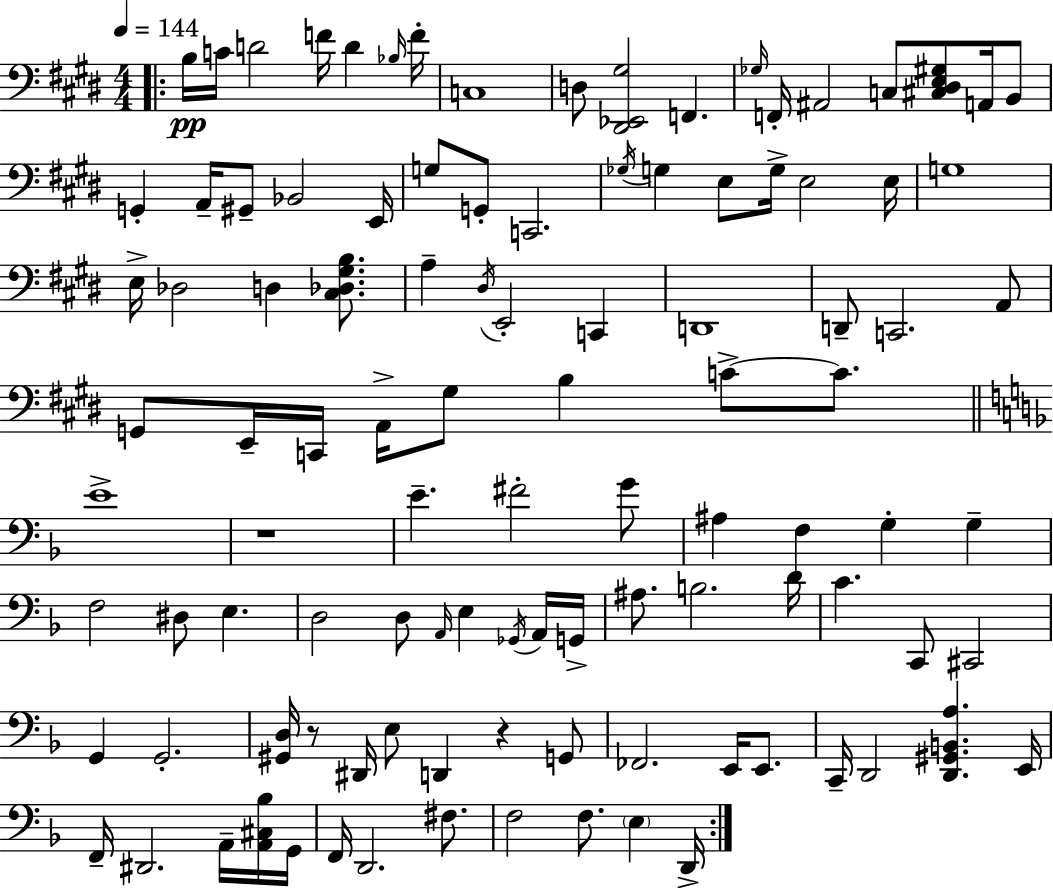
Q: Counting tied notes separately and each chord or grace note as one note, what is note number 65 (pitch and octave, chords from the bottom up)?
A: D3